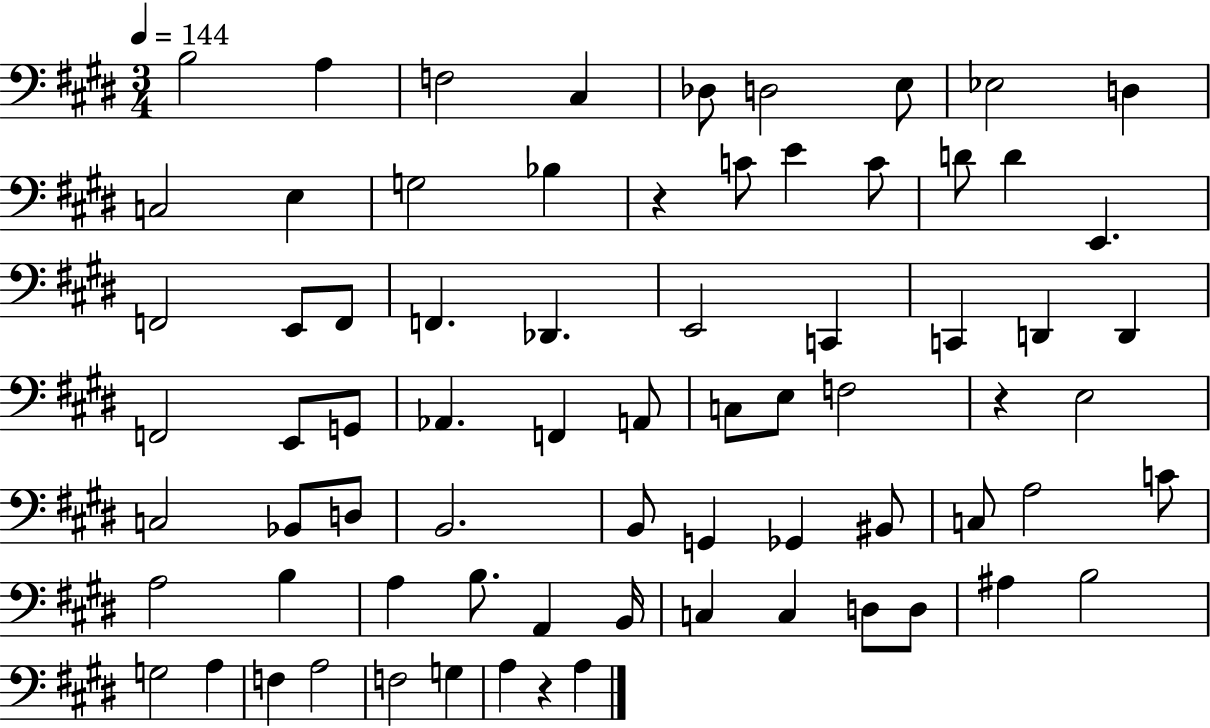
B3/h A3/q F3/h C#3/q Db3/e D3/h E3/e Eb3/h D3/q C3/h E3/q G3/h Bb3/q R/q C4/e E4/q C4/e D4/e D4/q E2/q. F2/h E2/e F2/e F2/q. Db2/q. E2/h C2/q C2/q D2/q D2/q F2/h E2/e G2/e Ab2/q. F2/q A2/e C3/e E3/e F3/h R/q E3/h C3/h Bb2/e D3/e B2/h. B2/e G2/q Gb2/q B#2/e C3/e A3/h C4/e A3/h B3/q A3/q B3/e. A2/q B2/s C3/q C3/q D3/e D3/e A#3/q B3/h G3/h A3/q F3/q A3/h F3/h G3/q A3/q R/q A3/q